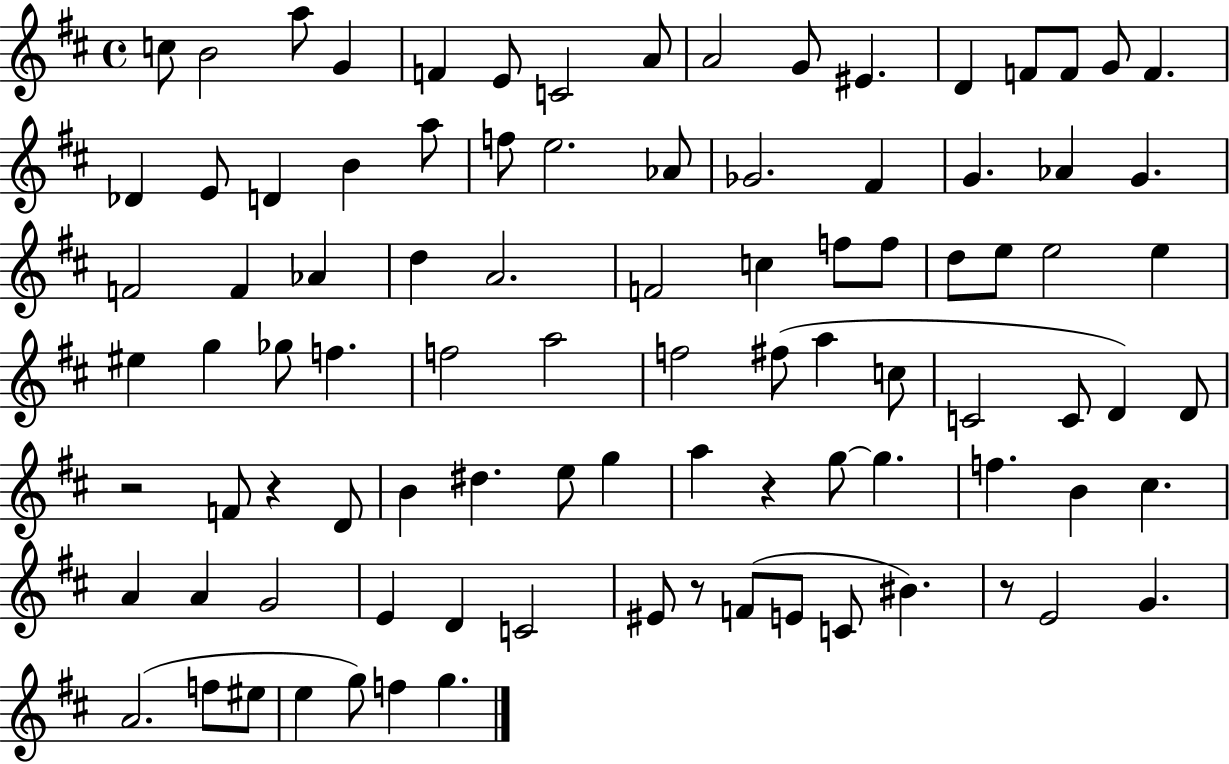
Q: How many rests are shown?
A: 5